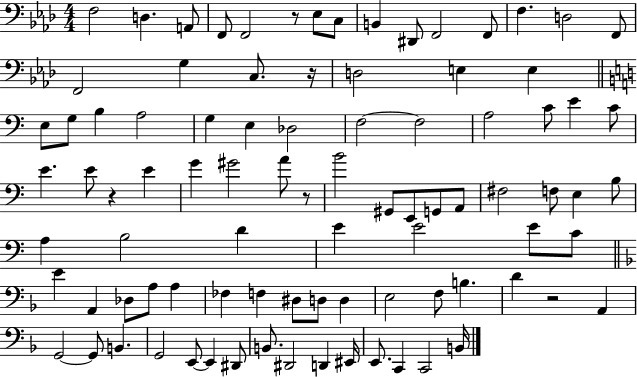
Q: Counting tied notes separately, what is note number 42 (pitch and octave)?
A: E2